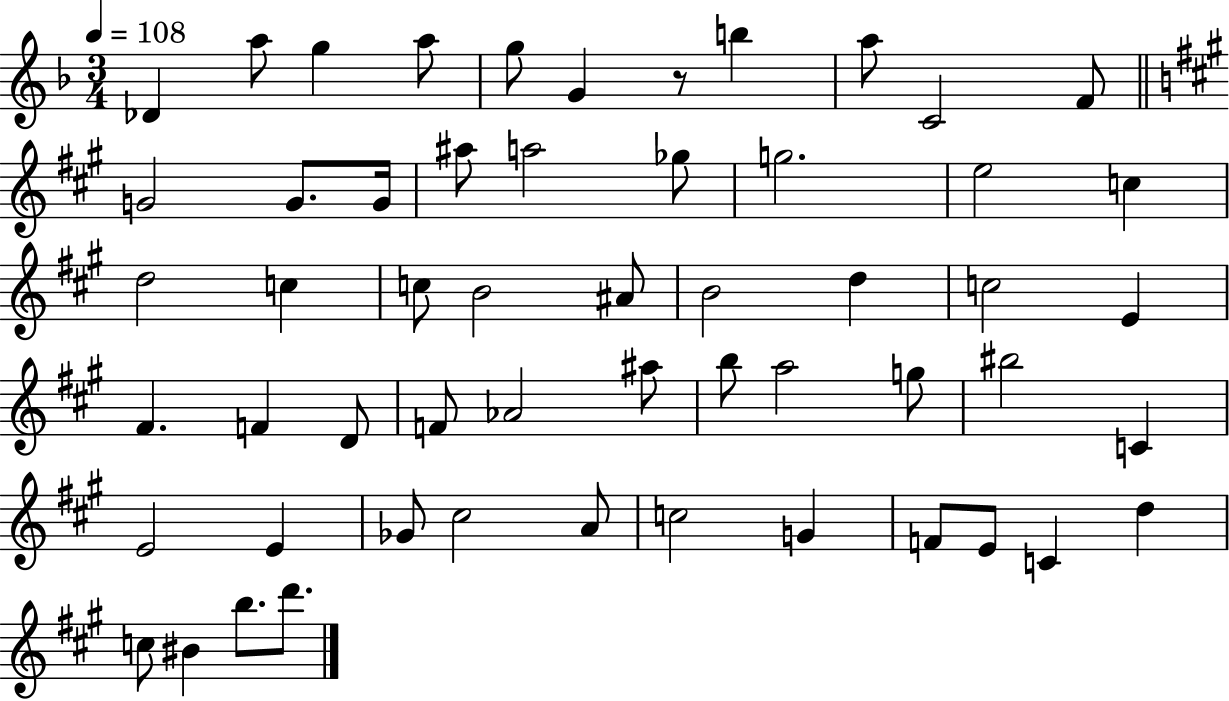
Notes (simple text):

Db4/q A5/e G5/q A5/e G5/e G4/q R/e B5/q A5/e C4/h F4/e G4/h G4/e. G4/s A#5/e A5/h Gb5/e G5/h. E5/h C5/q D5/h C5/q C5/e B4/h A#4/e B4/h D5/q C5/h E4/q F#4/q. F4/q D4/e F4/e Ab4/h A#5/e B5/e A5/h G5/e B#5/h C4/q E4/h E4/q Gb4/e C#5/h A4/e C5/h G4/q F4/e E4/e C4/q D5/q C5/e B#4/q B5/e. D6/e.